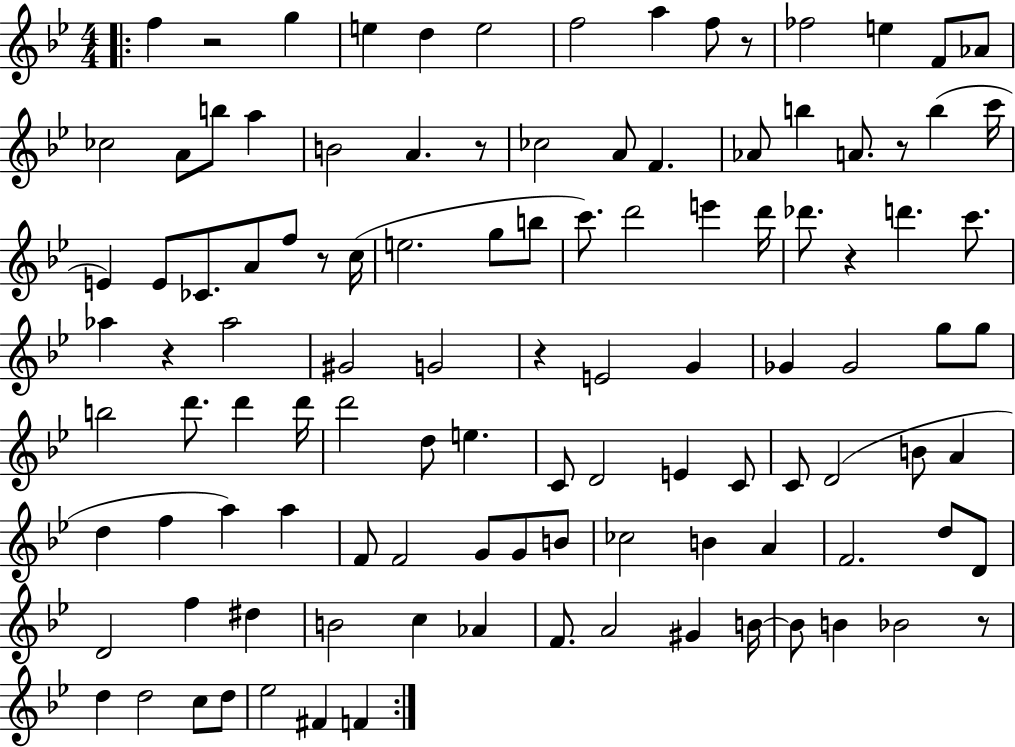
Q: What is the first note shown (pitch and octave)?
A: F5